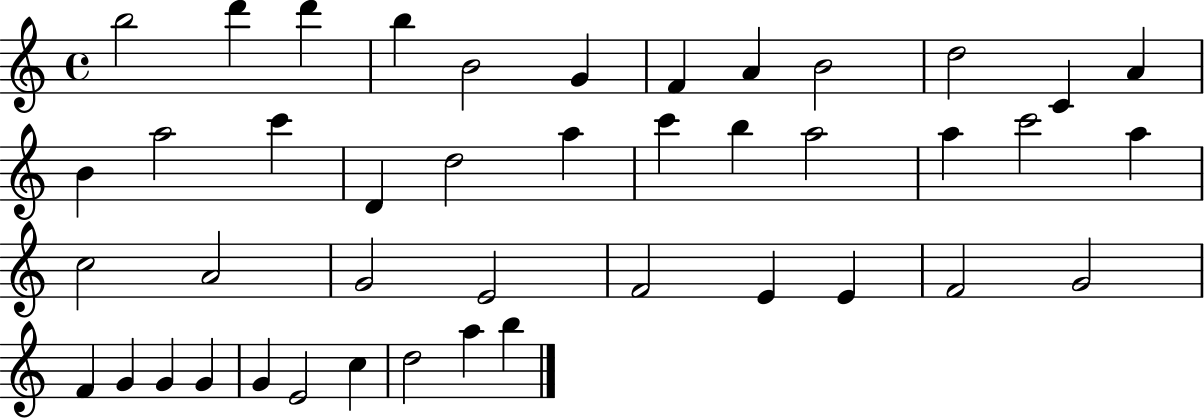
X:1
T:
M:C
L:1/8
K:C
b4 d'2 d'2 | b2 B4 G2 | F2 A2 B4 | d4 C2 A2 |
B2 a4 c'2 | D2 d4 a2 | c'2 b2 a4 | a2 c'4 a2 |
c4 A4 | G4 E4 | F4 E2 E2 | F4 G4 |
F2 G2 G2 G2 | G2 E4 c2 | d4 a2 b2 |]